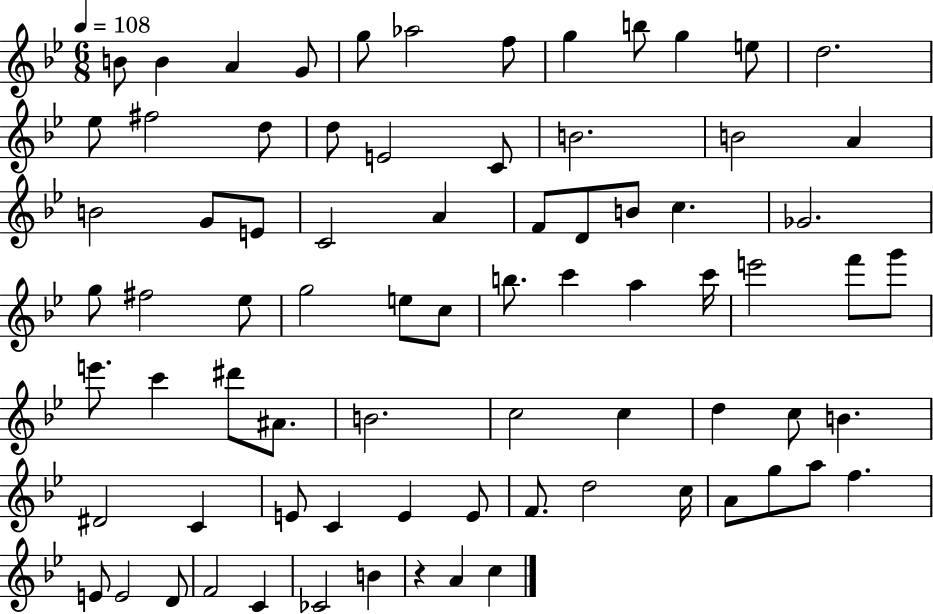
X:1
T:
M:6/8
L:1/8
Q:1/4=108
K:Bb
=B =B2 A2 G | g _a4 f | g2 =b g2 =e | d6 |
e ^f4 d | d =E4 C | =B6 | =B4 A2 |
=B4 G =E | C4 A2 | F D =B c3 | _G6 |
g ^f4 e | g4 =e c | =b3/2 c'2 a2 c'/2 | =e'4 f' g' |
=e'3/2 c'2 ^d' ^A3/2 | =B6 | c4 c2 | d2 c =B3 |
^D4 C2 | =E C2 =E2 =E | F3/2 d4 c/2 | A g a f3 |
=E =E4 D | F4 C2 | _C4 =B2 | z2 A2 c2 |]